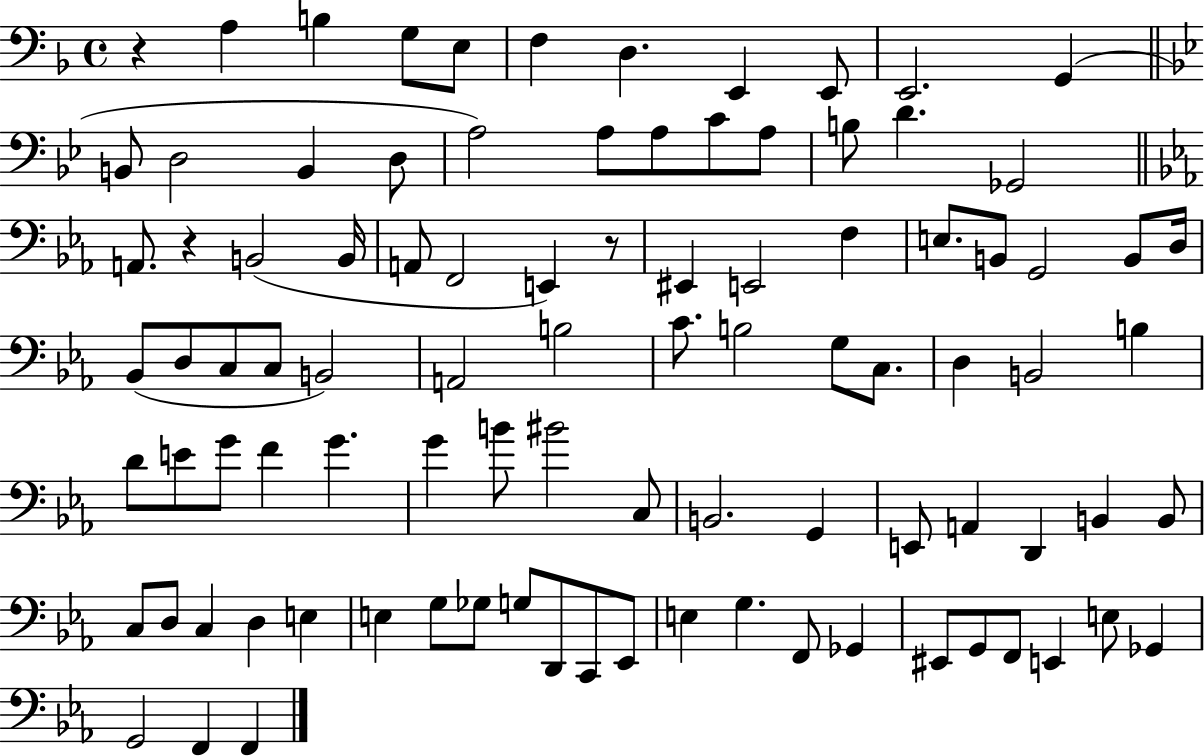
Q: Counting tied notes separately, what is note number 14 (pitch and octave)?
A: D3